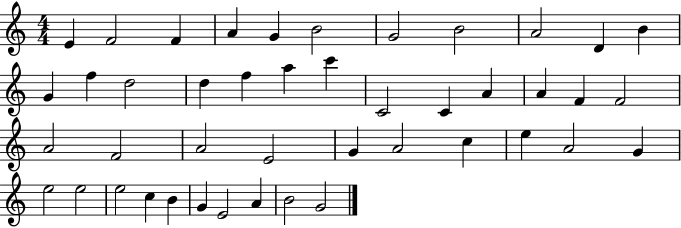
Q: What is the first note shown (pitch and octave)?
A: E4